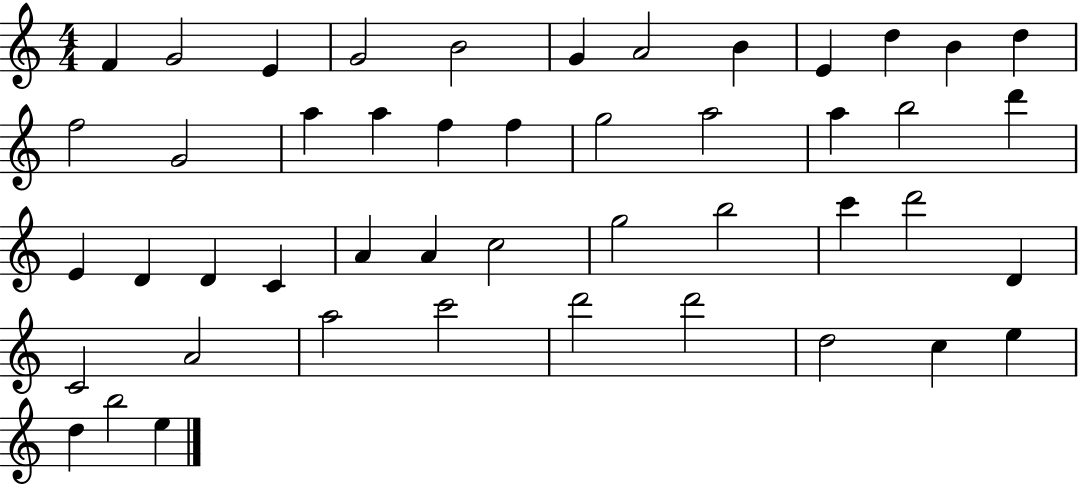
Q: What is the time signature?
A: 4/4